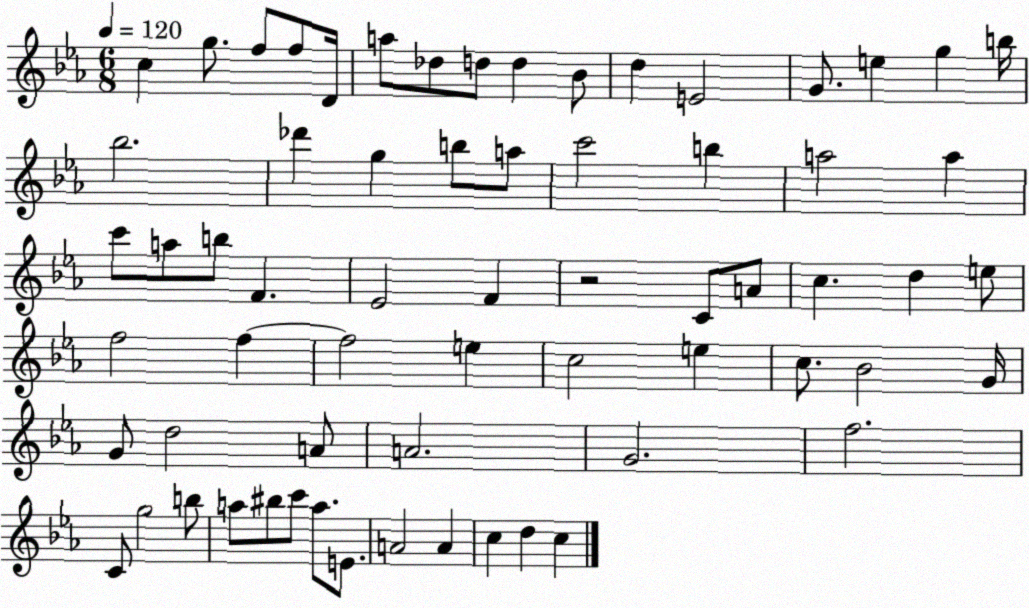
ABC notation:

X:1
T:
M:6/8
L:1/8
Q:1/4=120
K:Eb
c2 g3/2 f f D/2 | =a _d =d =d2 B | d2 =E4 | G3/2 =e2 g2 =b/2 |
b6 | _d'2 g2 =b =a | c'4 =b2 | =a4 =a2 |
c' =a =b F3 | E4 F2 | z4 C =A | c3 d2 =e |
f4 f2- | f4 =e2 | c4 =e2 | c3/2 B4 G/2 |
G d4 =A | =A6 | G6 | f6 |
C g4 =b | =a ^b c' =a3/2 =E3/2 | =A4 =A2 | c2 d2 c2 |]